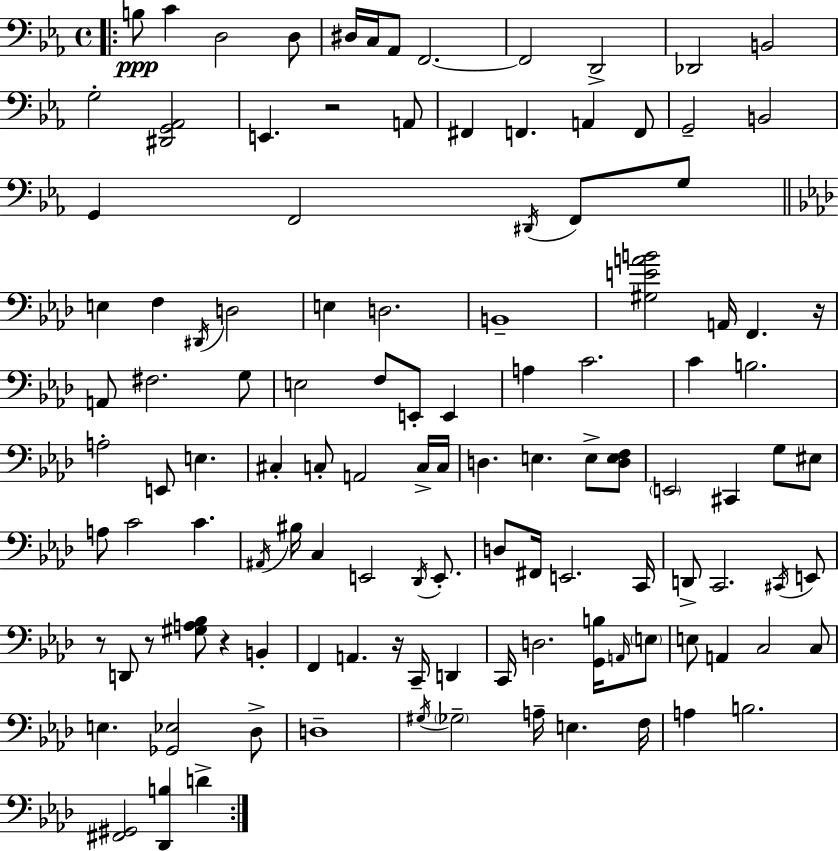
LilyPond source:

{
  \clef bass
  \time 4/4
  \defaultTimeSignature
  \key ees \major
  \repeat volta 2 { \bar ".|:" b8\ppp c'4 d2 d8 | dis16 c16 aes,8 f,2.~ | f,2 d,2-> | des,2 b,2 | \break g2-. <dis, g, aes,>2 | e,4. r2 a,8 | fis,4 f,4. a,4 f,8 | g,2-- b,2 | \break g,4 f,2 \acciaccatura { dis,16 } f,8 g8 | \bar "||" \break \key aes \major e4 f4 \acciaccatura { dis,16 } d2 | e4 d2. | b,1-- | <gis e' a' b'>2 a,16 f,4. r16 | \break a,8 fis2. g8 | e2 f8 e,8-. e,4 | a4 c'2. | c'4 b2. | \break a2-. e,8 e4. | cis4-. c8-. a,2 c16-> c16 | d4. e4. e8-> <d e f>8 | \parenthesize e,2 cis,4 g8 eis8 | \break a8 c'2 c'4. | \acciaccatura { ais,16 } bis16 c4 e,2 \acciaccatura { des,16 } e,8.-. | d8 fis,16 e,2. c,16 | d,8-> c,2. \acciaccatura { cis,16 } e,8 | \break r8 d,8 r8 <gis a bes>8 r4 b,4-. | f,4 a,4. r16 c,16-- d,4 | c,16 d2. <g, b>16 \grace { a,16 } \parenthesize e8 | e8 a,4 c2 c8 | \break e4. <ges, ees>2 des8-> | d1-- | \acciaccatura { gis16 } \parenthesize ges2-- a16-- e4. f16 | a4 b2. | \break <fis, gis,>2 <des, b>4 d'4-> | }
}